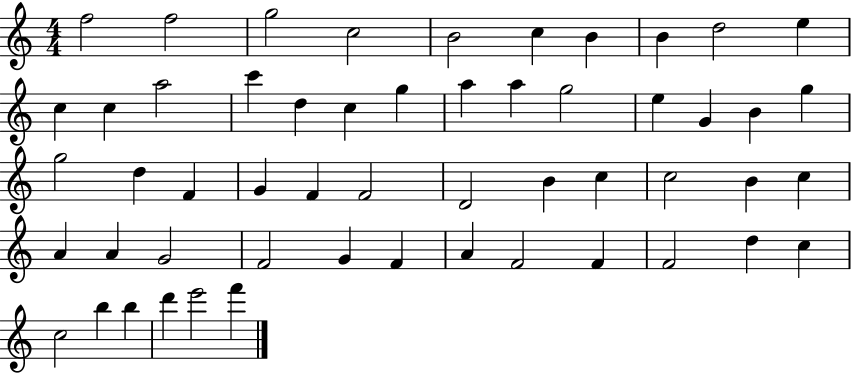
X:1
T:
M:4/4
L:1/8
K:C
f4 f4 | g4 c4 | B4 c2 B2 | B2 d4 e2 |
c2 c2 a4 | c'2 d2 c2 g2 | a2 a2 g4 | e2 G2 B2 g2 |
g4 d2 F2 | G2 F2 F4 | D4 B2 c2 | c4 B2 c2 |
A2 A2 G4 | F4 G2 F2 | A2 F4 F2 | F4 d2 c2 |
c4 b2 b2 | d'2 e'4 f'2 |]